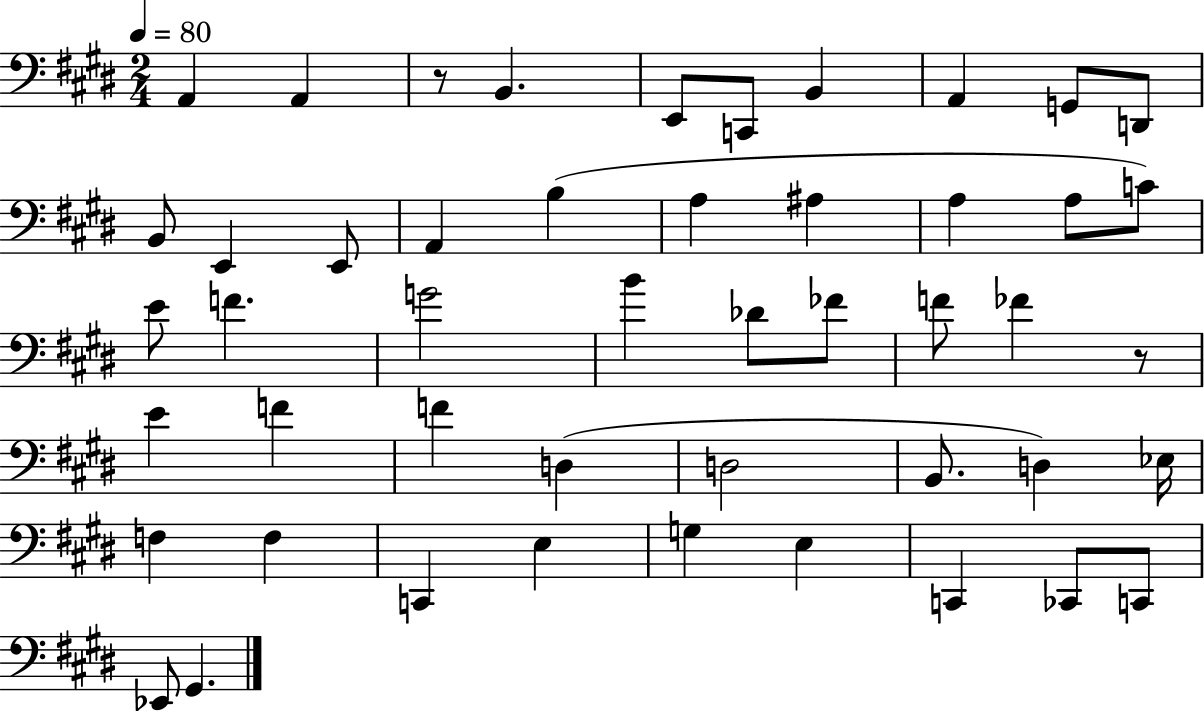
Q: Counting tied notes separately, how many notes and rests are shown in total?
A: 48